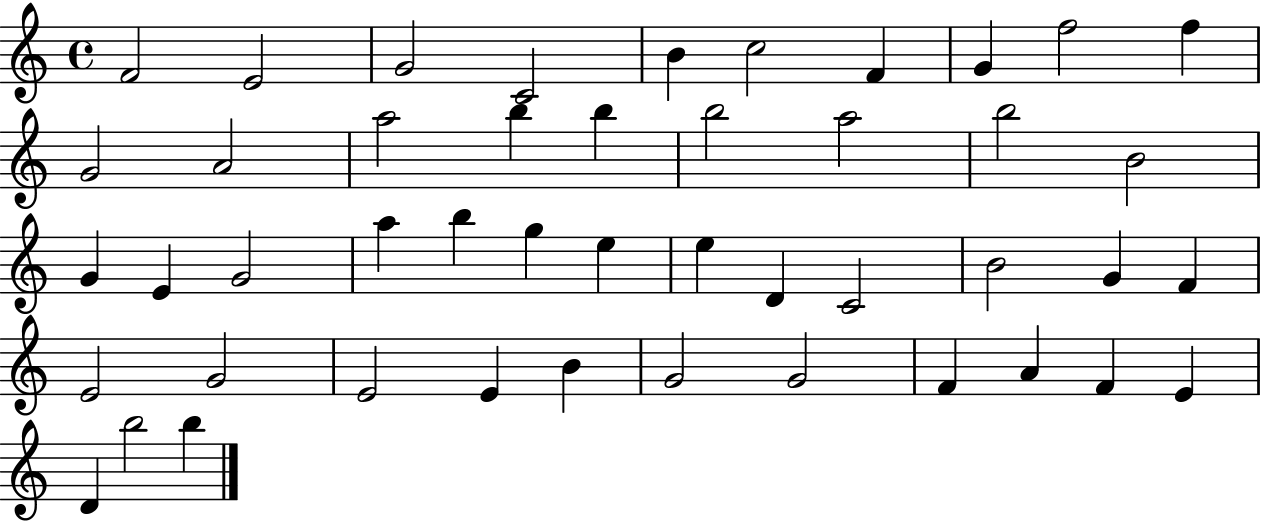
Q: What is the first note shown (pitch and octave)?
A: F4